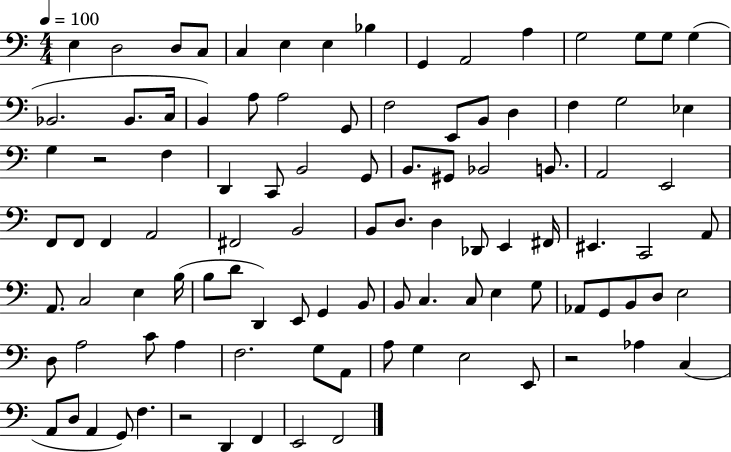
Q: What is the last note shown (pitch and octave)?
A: F2